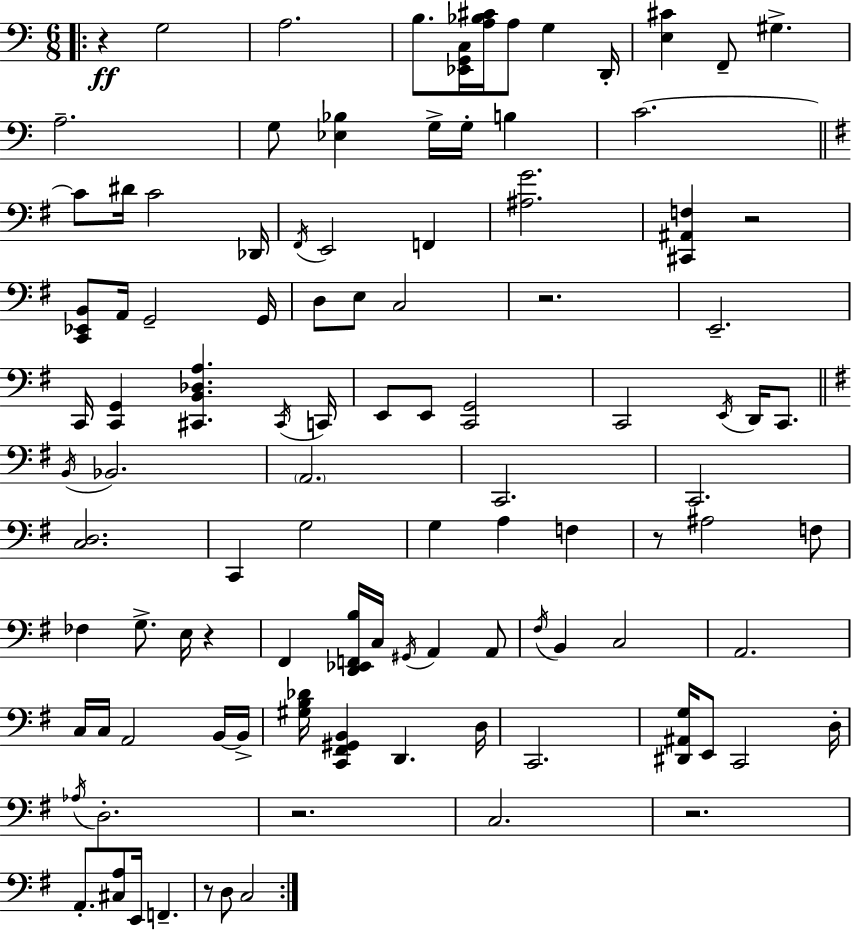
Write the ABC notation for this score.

X:1
T:
M:6/8
L:1/8
K:Am clef=bass
|: !ff!z2 G,4 | A,6 | B,3/2 [_E,,G,,C,]/2 [A,_B,^C]/2 A, G,2 .D,,/2 | [E,^C]2 !tenuto!F,, !accent!^G,3 |
!tenuto!A,6 | G, [_E,_B,]2 !accent!G,/2 .G,/2 =B,2 | C6- ||
K:G clef=bass
C ^D/2 C4 _D,,/2 | {/F,,/2} E,,4 =F,,2 | [^A,G]6 | [^C,,^A,,=F,]2 z4 |
[C,,_E,,B,,] A,,/2 !tenuto!G,,4 G,,/2 | D, E, C,4 | z6 | !tenuto!E,,6 |
C,,/2 [C,,G,,]2 [^C,,B,,_D,A,]3 {/^C,,/2} =C,,/2 | E,, E,, [C,,G,,]4 | C,,4 {/E,,/2} D,,/2 C,,3/2 ||
K:Em clef=bass
{/B,,/2} _B,,6 | A,,6 | C,,6 | C,,6 |
[C,D,]6 | C,,2 G,4 | G,2 A,2 =F,2 | z ^A,4 =F, |
_F,2 !accent!G,3/2 E,/2 z2 | F,,2 [D,,_E,,=F,,B,]/2 C,/2 {/^G,,/2} A,,2 A,, | {/F,/2} B,,2 C,4 | A,,6 |
C,/2 C,/2 A,,4 B,,/2- !accent!B,,/2 | [^G,B,_D]/2 [C,,F,,^G,,B,,]2 =D,,3 =D,/2 | C,,6 | [^D,,^A,,G,]/2 E,, C,,4 .=D,/2 |
{/_A,/2} .D,6 | z6 | C,6 | z6 |
.A,,3/2 [^C,A,] E,,/2 !tenuto!=F,,3 | z D, C,4 :|